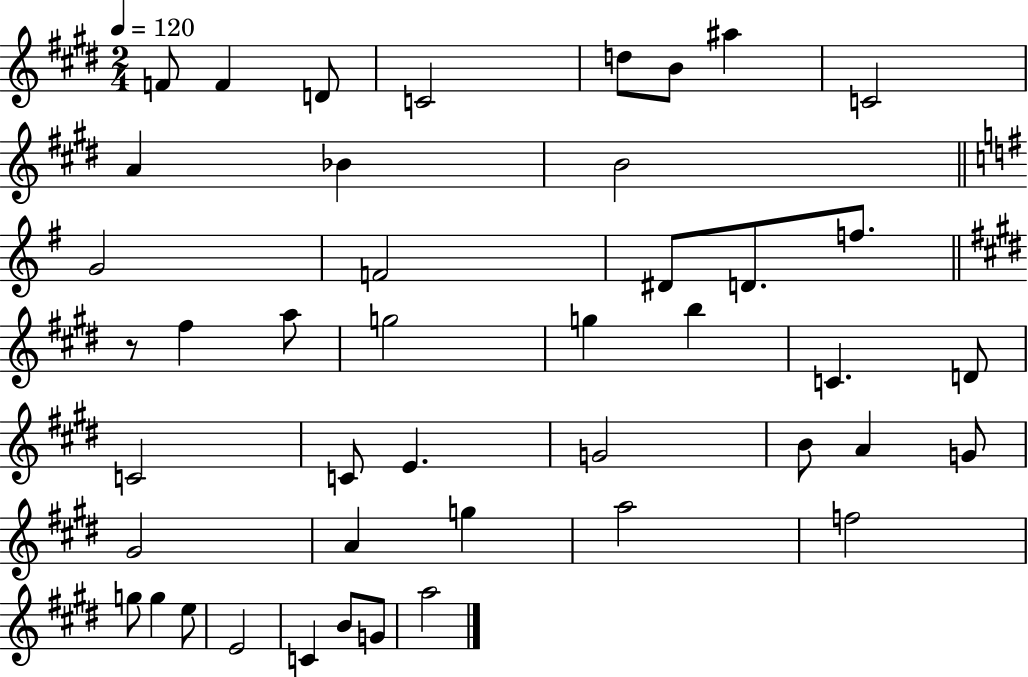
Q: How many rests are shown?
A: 1